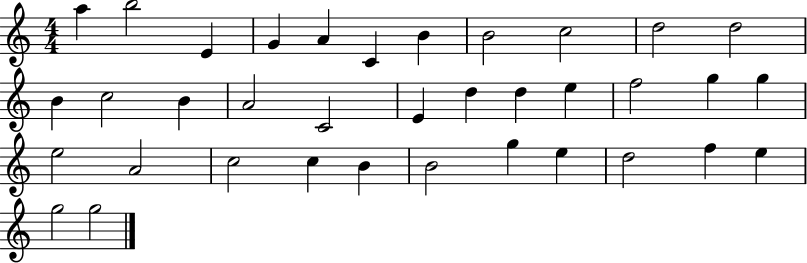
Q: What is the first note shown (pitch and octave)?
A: A5